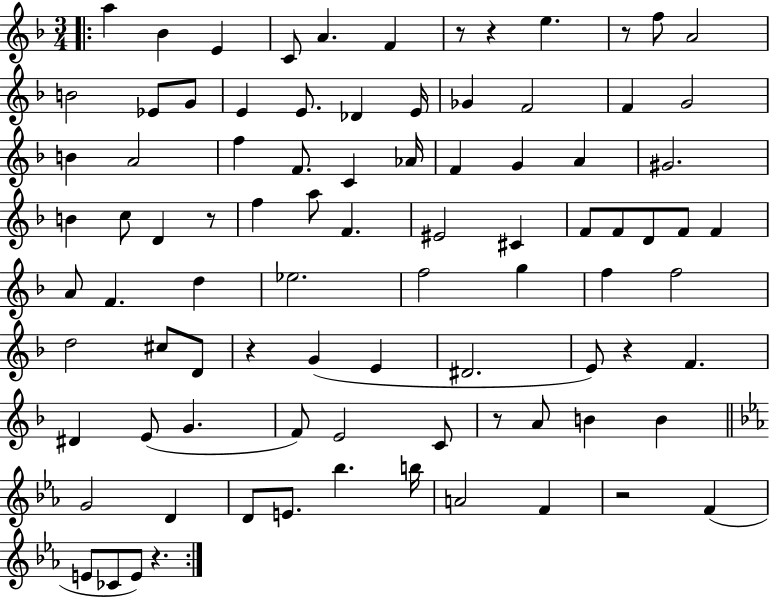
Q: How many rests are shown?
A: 9